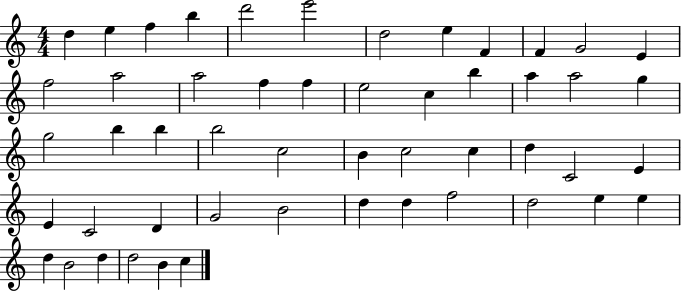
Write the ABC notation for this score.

X:1
T:
M:4/4
L:1/8
K:C
d2 e2 f2 b2 | d'4 e'4 | d4 e2 F2 | F2 G4 E2 |
f4 a4 | a4 f2 f2 | e4 c2 b2 | a2 a4 g2 |
g4 b2 b2 | b4 c4 | B2 c4 c2 | d2 C4 E2 |
E2 C4 D2 | G4 B4 | d2 d2 f4 | d4 e2 e2 |
d2 B4 d2 | d4 B2 c2 |]